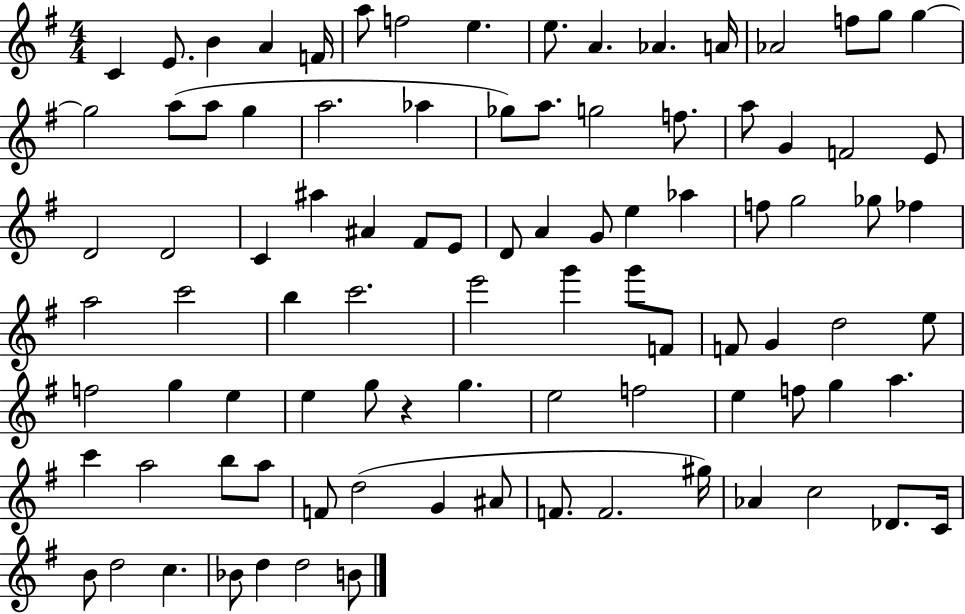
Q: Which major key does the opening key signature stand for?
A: G major